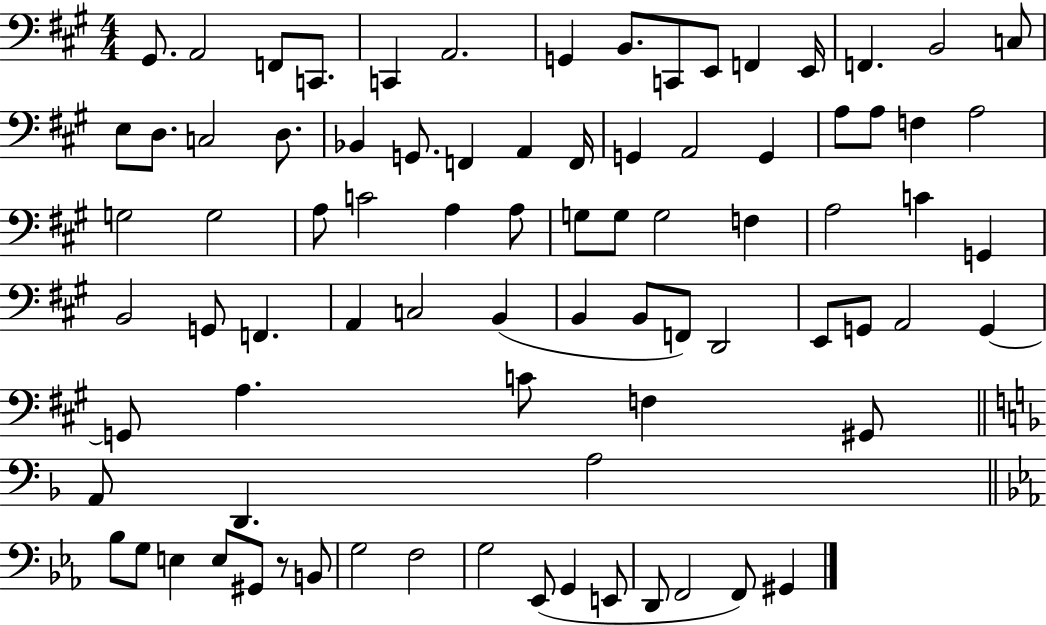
G#2/e. A2/h F2/e C2/e. C2/q A2/h. G2/q B2/e. C2/e E2/e F2/q E2/s F2/q. B2/h C3/e E3/e D3/e. C3/h D3/e. Bb2/q G2/e. F2/q A2/q F2/s G2/q A2/h G2/q A3/e A3/e F3/q A3/h G3/h G3/h A3/e C4/h A3/q A3/e G3/e G3/e G3/h F3/q A3/h C4/q G2/q B2/h G2/e F2/q. A2/q C3/h B2/q B2/q B2/e F2/e D2/h E2/e G2/e A2/h G2/q G2/e A3/q. C4/e F3/q G#2/e A2/e D2/q. A3/h Bb3/e G3/e E3/q E3/e G#2/e R/e B2/e G3/h F3/h G3/h Eb2/e G2/q E2/e D2/e F2/h F2/e G#2/q